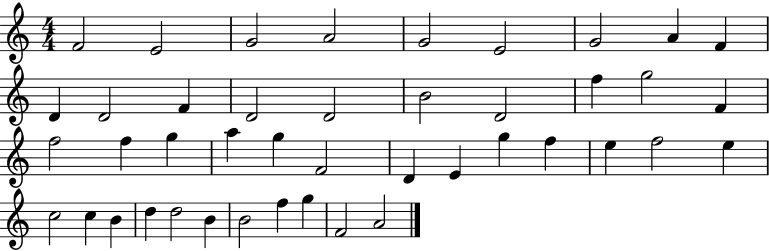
X:1
T:
M:4/4
L:1/8
K:C
F4 E4 | G4 A4 | G4 E4 | G4 A2 F2 |
D2 D4 F2 | D4 D4 | B4 D4 | f2 g4 F2 |
f4 f2 g2 | a2 g2 F4 | D2 E2 g2 f2 | e2 f4 e2 |
c4 c2 B2 | d2 d4 B2 | B4 f2 g2 | F4 A4 |]